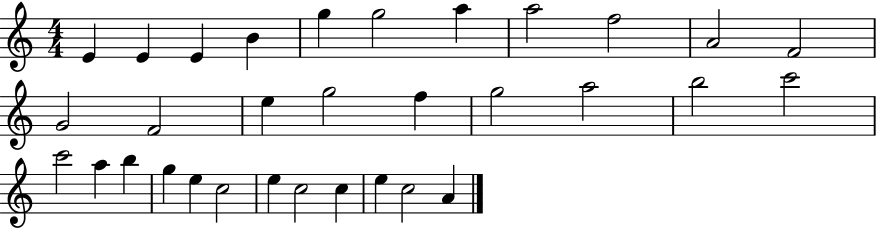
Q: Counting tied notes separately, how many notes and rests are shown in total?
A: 32